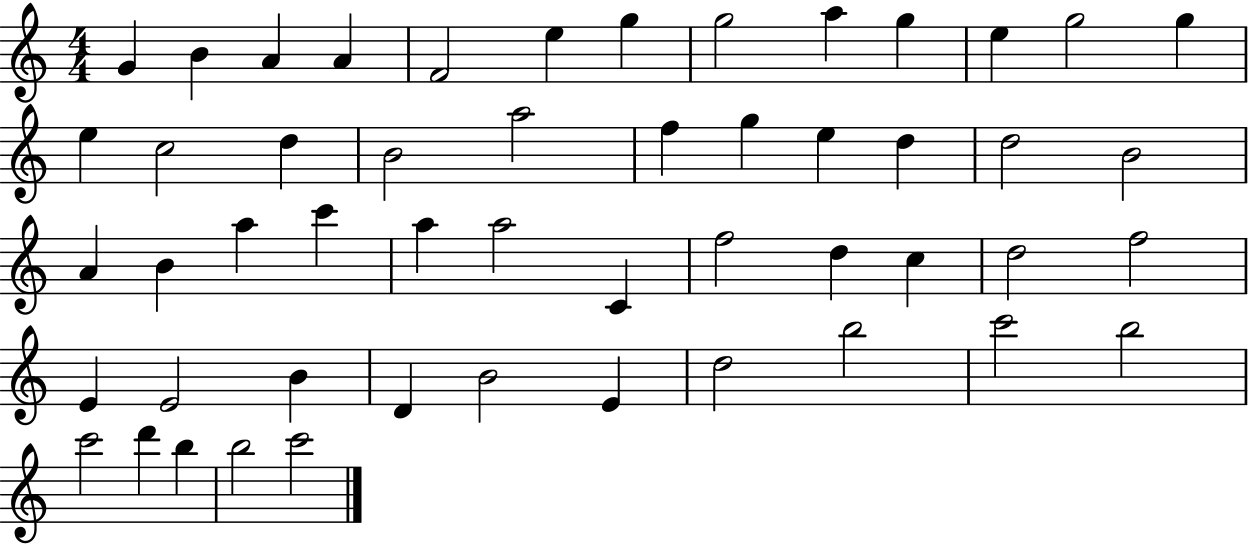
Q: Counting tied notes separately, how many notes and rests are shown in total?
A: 51